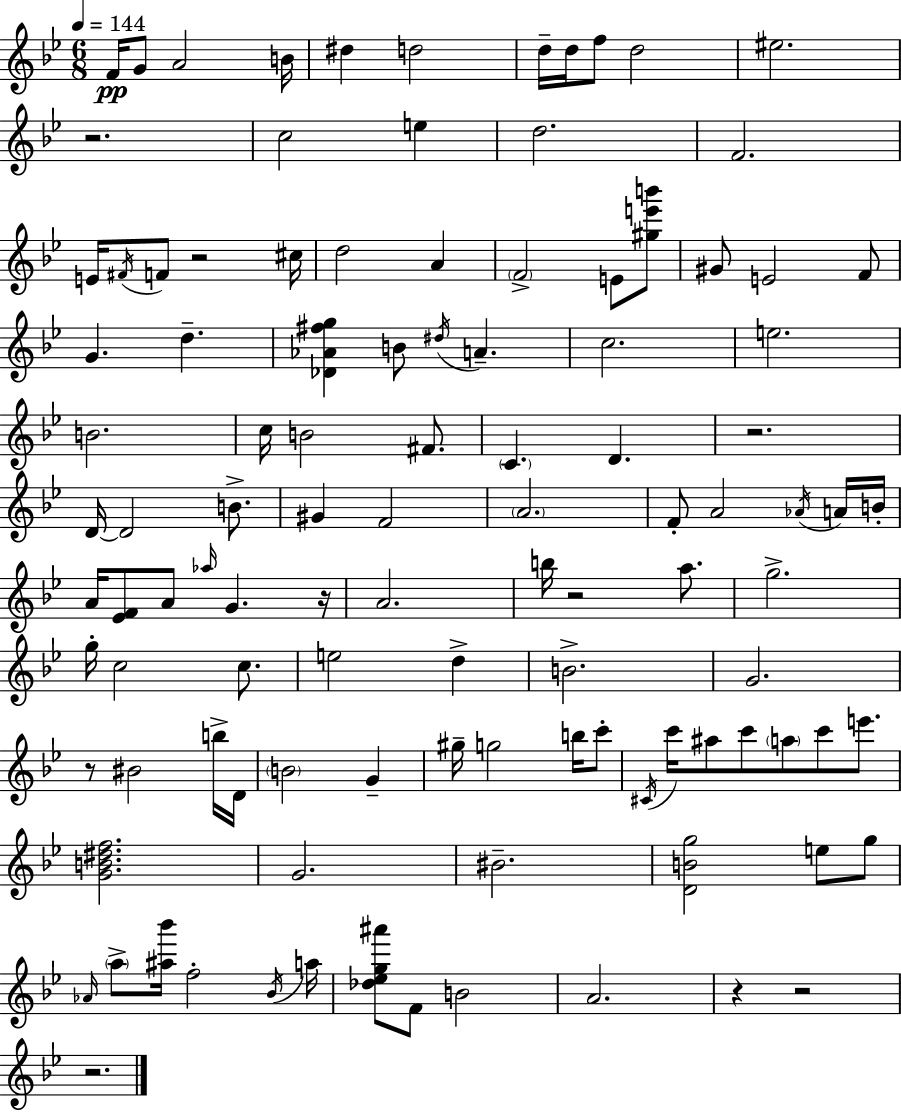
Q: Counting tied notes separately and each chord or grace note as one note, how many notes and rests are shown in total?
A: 109